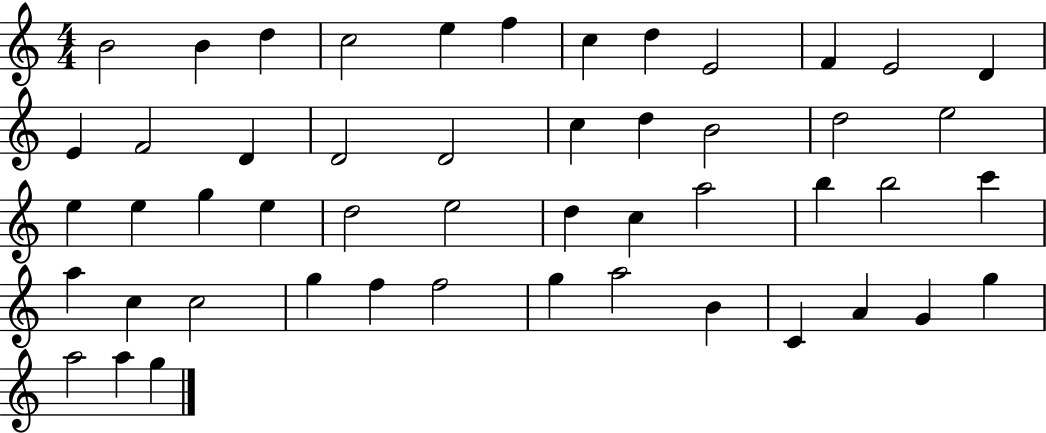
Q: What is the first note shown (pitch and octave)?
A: B4